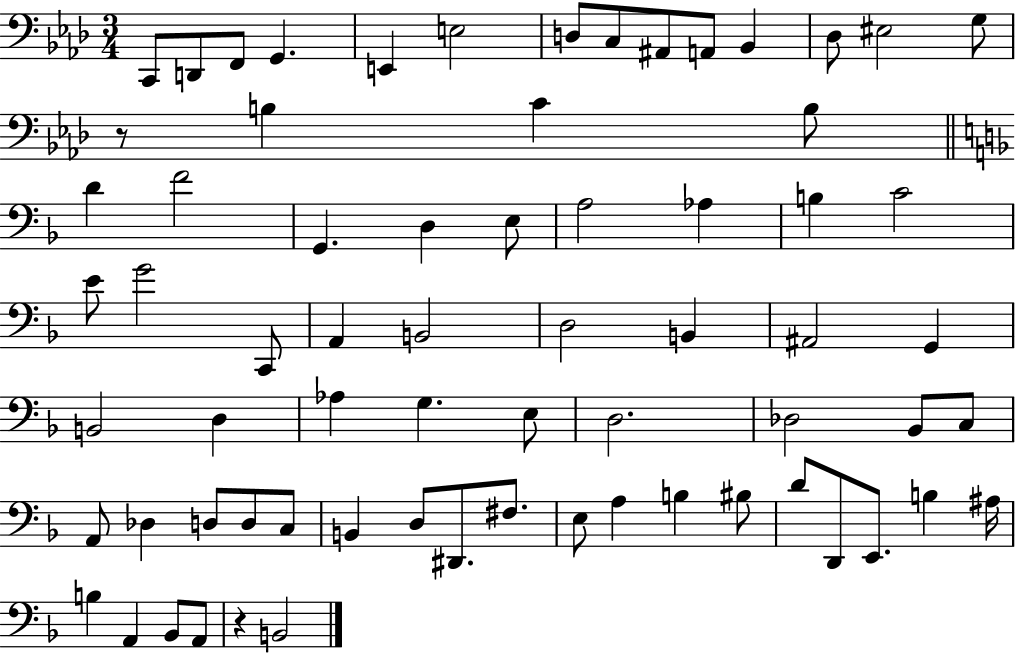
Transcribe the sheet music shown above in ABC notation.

X:1
T:
M:3/4
L:1/8
K:Ab clef=bass
C,, =D,, F,, G,,3 | =E,,2 =E,4 | =D, C, ^A,, =A,, B,,2 | D, ^E,4 G, |
z =B,2 C2 =B, ||
K:F clef=bass
D2 F4 | G,,3 D,2 E, | A,4 _A,2 | =B,2 C4 |
E G4 C,, | A,,2 =B,,4 | D,4 =B,,2 | ^A,,4 G,,2 |
=B,,4 D,2 | _A,2 G,3 E, | D,6 | _D,4 B,, C, |
A,, _D,2 =D, =D, C, | =B,,2 D, ^D,,3/2 ^F,3/2 | E, A,2 =B,2 ^B, | D D,, E,,3/2 =B,2 ^A,/2 |
=B,2 A,,2 _B,, A,, | z2 =B,,4 |]